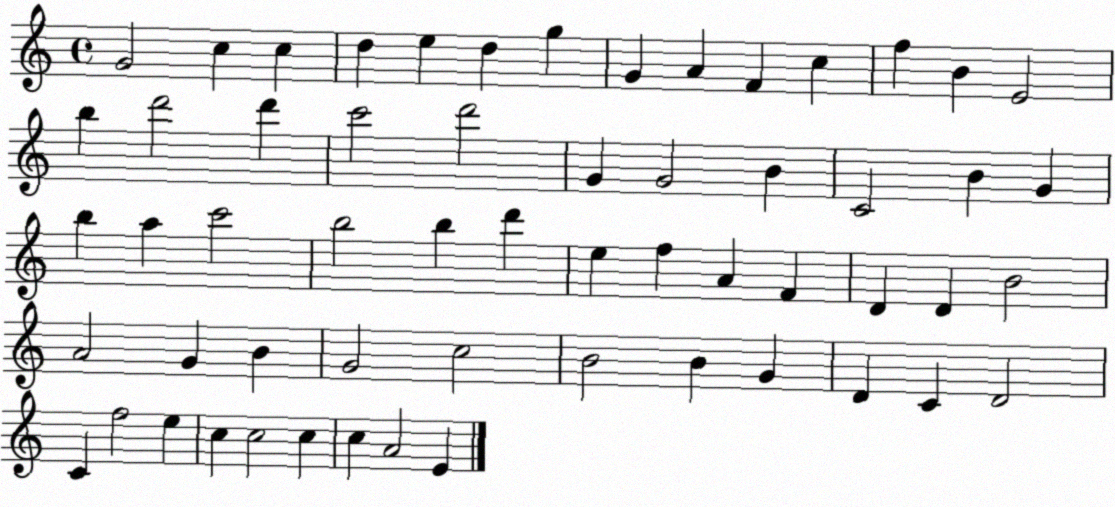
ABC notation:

X:1
T:
M:C
L:1/8
K:C
G4 c2 c2 | d2 e2 d2 g2 | G2 A2 F2 c2 | f2 B2 E4 |
b2 d'4 d'2 | c'4 d'4 | G2 G4 B2 | C4 B2 G2 |
b2 a2 c'4 | b4 b2 d'2 | e2 f2 A2 F2 | D2 D2 B4 |
A4 G2 B2 | G4 c4 | B4 B2 G2 | D2 C2 D4 |
C2 f4 e2 | c2 c4 c2 | c2 A4 E2 |]